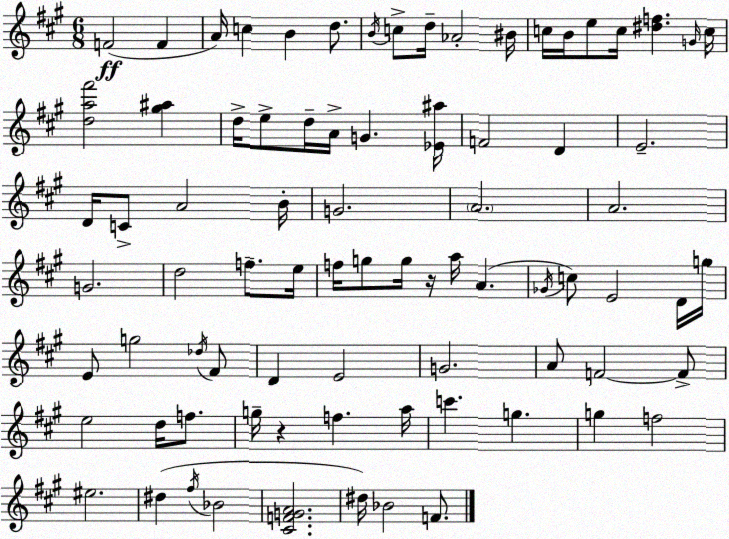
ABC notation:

X:1
T:
M:6/8
L:1/8
K:A
(!ff!=F4 =F2 | A/2) =c2 B2 d3/2 | {/B/2} !accent!=c !tenuto!d/2 ._A4 ^B/2 | =c/2 B/2 e =c/2 [^d=f]3 {=G/2} =c/2 |
[daf']4 [g^a]2 | !accent!d/2 !accent!e !tenuto!d/2 !accent!A/2 =G3 [_E^a]/2 | =F4 D2 | !tenuto!E6 |
D/2 !accent!=C A4 .B/2 | =G6 | A6 | A6 |
=G6 | d4 !tenuto!=f3/2 e/2 | =f/2 =g =g/2 z/2 a/2 (A3 | {/_G/2} =c) E4 D/2 =g/2 |
E =g4 {/_d/2} F | D2 E4 | =G6 | A =F4- !accent!=F |
e4 d/2 =f3/2 | !tenuto!=g/2 z2 =f3 a/2 | =c'3 =g3 | =g2 =f4 |
^e6 | (^d2 {/f/2} _B4 | [C=F=GA]6 | ^d/2) _B4 =F3/2 |]